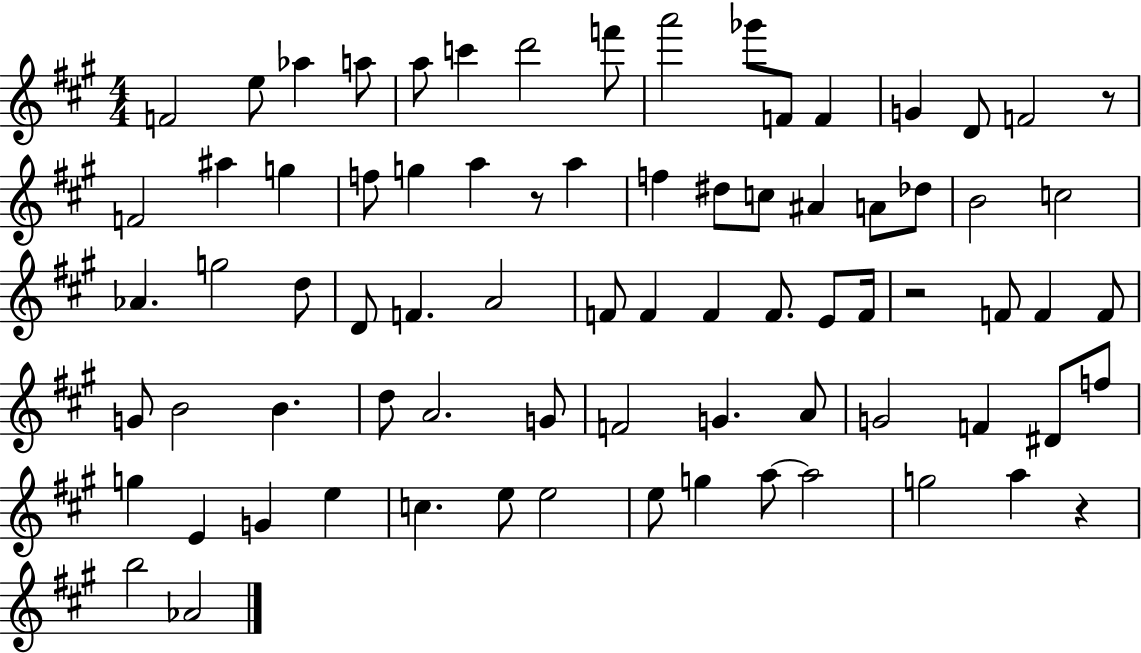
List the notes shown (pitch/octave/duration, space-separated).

F4/h E5/e Ab5/q A5/e A5/e C6/q D6/h F6/e A6/h Gb6/e F4/e F4/q G4/q D4/e F4/h R/e F4/h A#5/q G5/q F5/e G5/q A5/q R/e A5/q F5/q D#5/e C5/e A#4/q A4/e Db5/e B4/h C5/h Ab4/q. G5/h D5/e D4/e F4/q. A4/h F4/e F4/q F4/q F4/e. E4/e F4/s R/h F4/e F4/q F4/e G4/e B4/h B4/q. D5/e A4/h. G4/e F4/h G4/q. A4/e G4/h F4/q D#4/e F5/e G5/q E4/q G4/q E5/q C5/q. E5/e E5/h E5/e G5/q A5/e A5/h G5/h A5/q R/q B5/h Ab4/h